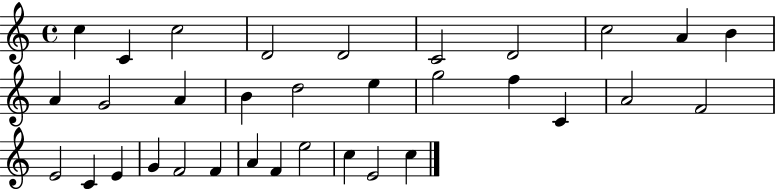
X:1
T:
M:C
L:1/8
K:C
c2 C2 c4 | D4 D4 | C4 D4 | c4 A2 B2 |
A2 G4 A2 | B2 d4 e2 | g4 f2 C2 | A4 F4 |
E4 C2 E2 | G2 F4 F2 | A2 F2 e4 | c2 E4 c2 |]